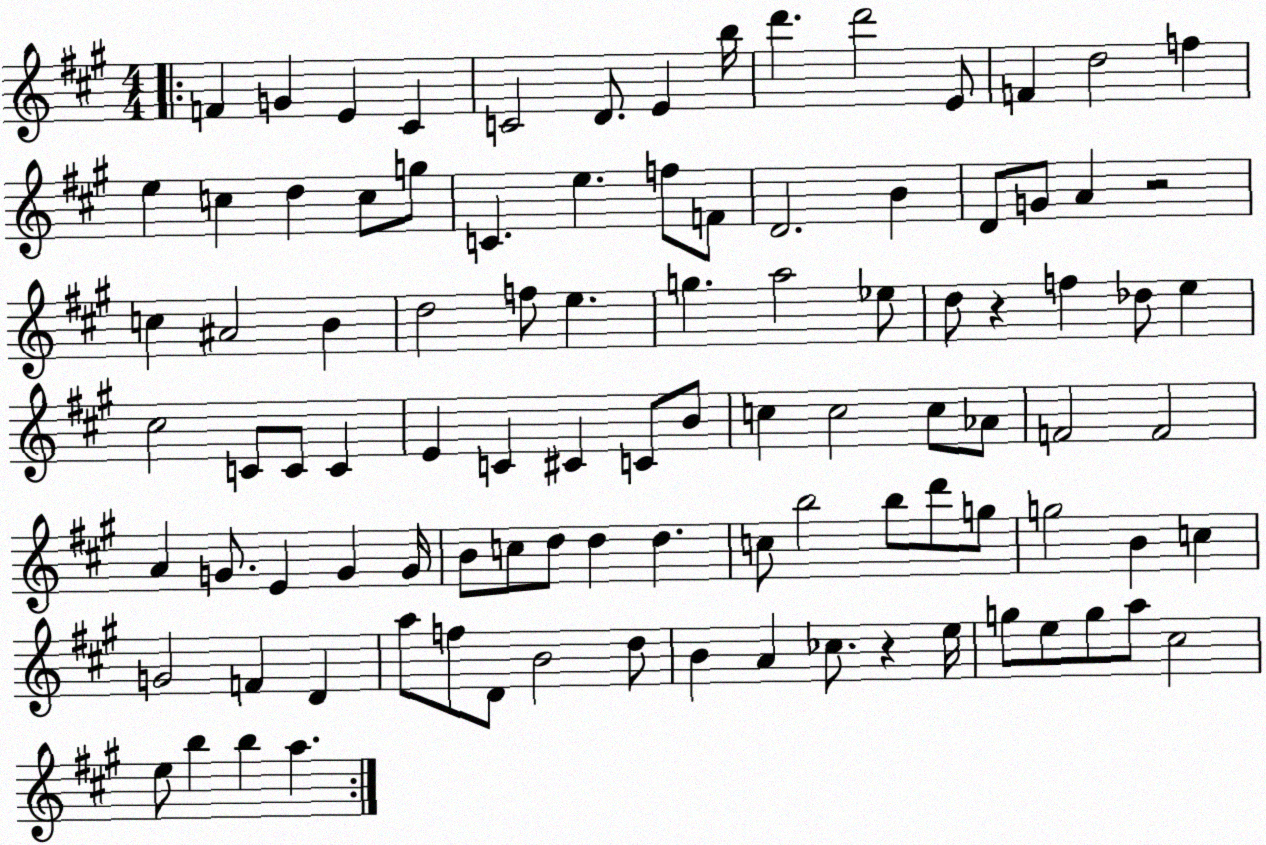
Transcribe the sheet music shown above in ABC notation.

X:1
T:
M:4/4
L:1/8
K:A
|: =F2 =G2 E2 C2 | =C4 D3/2 E2 b/2 | d'3 d'4 E | =F2 d4 =f2 |
e2 =c2 d2 =c =g | =C3 e3 =f =F | D6 B2 | D =G A2 z4 |
=c2 ^A4 B2 | d4 =f e3 | =g3 a4 _e | d z2 =f2 _d e2 |
c4 =C =C =C2 | E2 =C2 ^C2 =C B | =c2 =c4 =c _A | =F4 =F4 |
A2 =G3/2 E2 =G2 =G/2 | B =c d d2 d3 | =c b4 b d' =g | =g4 B2 =c2 |
=G4 =F2 D2 | a =f D B4 d | B2 A2 _c3/2 z2 e/2 | =g e =g a c4 |
e b2 b2 a3 :|